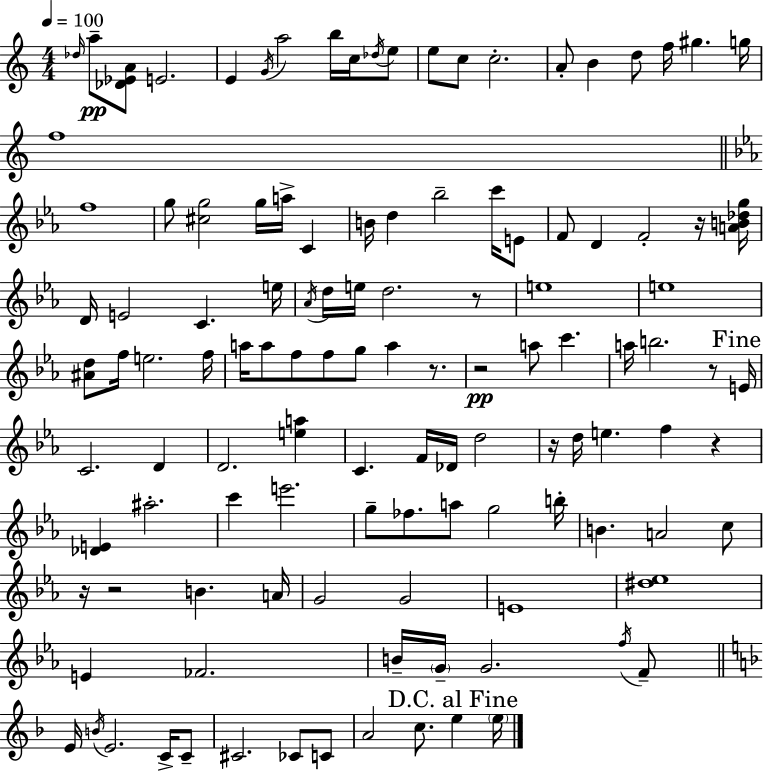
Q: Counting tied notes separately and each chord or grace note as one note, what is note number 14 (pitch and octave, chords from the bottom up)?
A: C5